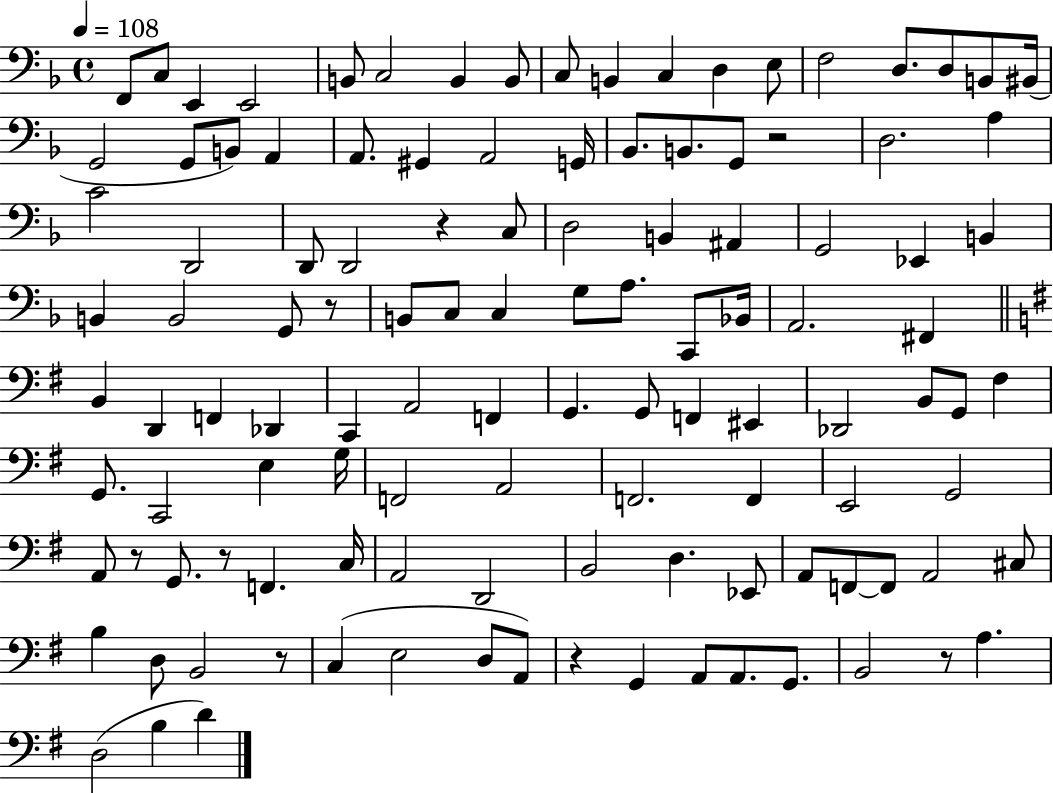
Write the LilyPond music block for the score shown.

{
  \clef bass
  \time 4/4
  \defaultTimeSignature
  \key f \major
  \tempo 4 = 108
  f,8 c8 e,4 e,2 | b,8 c2 b,4 b,8 | c8 b,4 c4 d4 e8 | f2 d8. d8 b,8 bis,16( | \break g,2 g,8 b,8) a,4 | a,8. gis,4 a,2 g,16 | bes,8. b,8. g,8 r2 | d2. a4 | \break c'2 d,2 | d,8 d,2 r4 c8 | d2 b,4 ais,4 | g,2 ees,4 b,4 | \break b,4 b,2 g,8 r8 | b,8 c8 c4 g8 a8. c,8 bes,16 | a,2. fis,4 | \bar "||" \break \key e \minor b,4 d,4 f,4 des,4 | c,4 a,2 f,4 | g,4. g,8 f,4 eis,4 | des,2 b,8 g,8 fis4 | \break g,8. c,2 e4 g16 | f,2 a,2 | f,2. f,4 | e,2 g,2 | \break a,8 r8 g,8. r8 f,4. c16 | a,2 d,2 | b,2 d4. ees,8 | a,8 f,8~ f,8 a,2 cis8 | \break b4 d8 b,2 r8 | c4( e2 d8 a,8) | r4 g,4 a,8 a,8. g,8. | b,2 r8 a4. | \break d2( b4 d'4) | \bar "|."
}